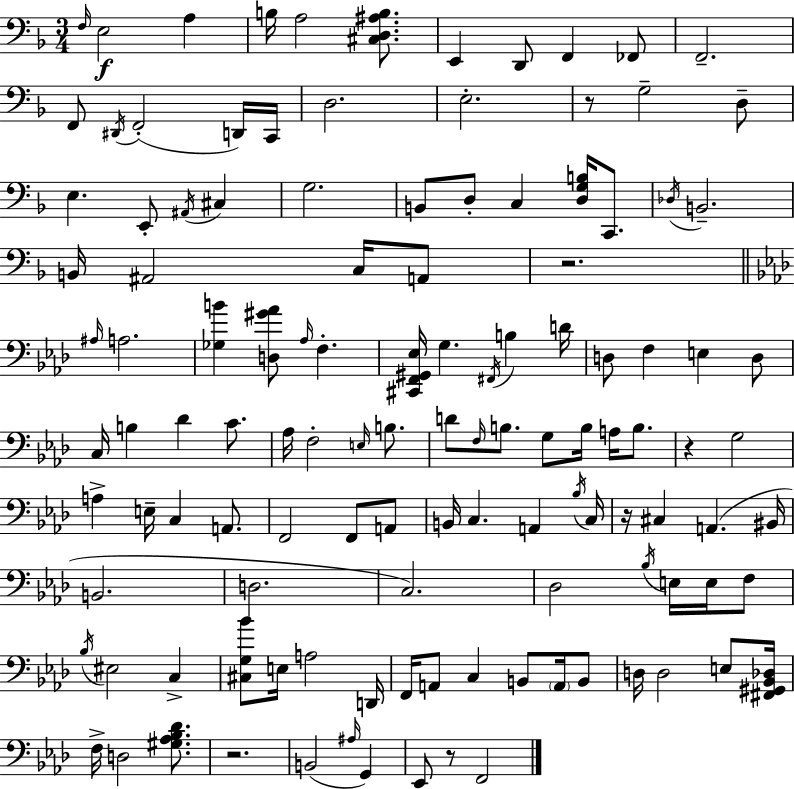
{
  \clef bass
  \numericTimeSignature
  \time 3/4
  \key f \major
  \grace { f16 }\f e2 a4 | b16 a2 <cis d ais b>8. | e,4 d,8 f,4 fes,8 | f,2.-- | \break f,8 \acciaccatura { dis,16 }( f,2-. d,16) c,16 | d2. | e2.-. | r8 g2-- d8-- | \break e4. e,8-. \acciaccatura { ais,16 } cis4 | g2. | b,8 d8-. c4 <d g b>16 c,8. | \acciaccatura { des16 } b,2.-- | \break b,16 ais,2 c16 a,8 | r2. | \bar "||" \break \key aes \major \grace { ais16 } a2. | <ges b'>4 <d gis' aes'>8 \grace { aes16 } f4.-. | <cis, f, gis, ees>16 g4. \acciaccatura { fis,16 } b4 d'16 | d8 f4 e4 d8 | \break c16 b4 des'4 c'8. | aes16 f2-. \grace { e16 } b8. | d'8 \grace { f16 } b8. g8 b16 a16 b8. | r4 g2 | \break a4-> e16-- c4 a,8. | f,2 f,8 a,8 | b,16 c4. a,4 \acciaccatura { bes16 } c16 | r16 cis4 a,4.( bis,16 | \break b,2. | d2. | c2.) | des2 \acciaccatura { bes16 } e16 e16 f8 | \break \acciaccatura { bes16 } eis2 c4-> | <cis g bes'>8 e16 a2 d,16 | f,16 a,8 c4 b,8 \parenthesize a,16 b,8 | d16 d2 e8 <fis, gis, bes, des>16 | \break f16-> d2 <gis aes bes des'>8. | r2. | b,2( \grace { ais16 } g,4) | ees,8 r8 f,2 | \break \bar "|."
}